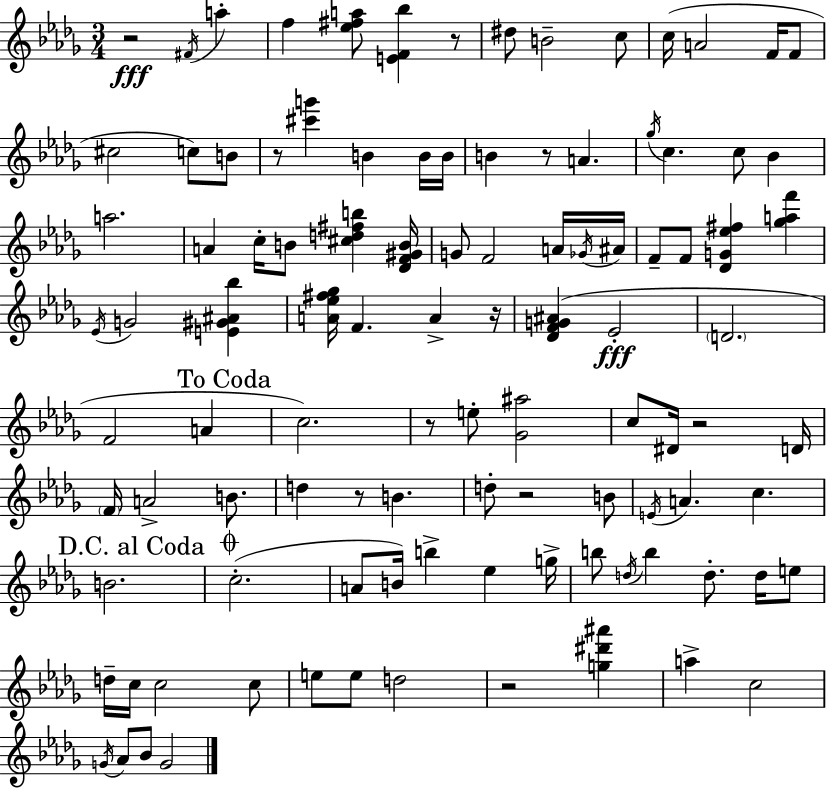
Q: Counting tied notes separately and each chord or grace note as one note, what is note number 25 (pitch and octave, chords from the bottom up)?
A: Bb4